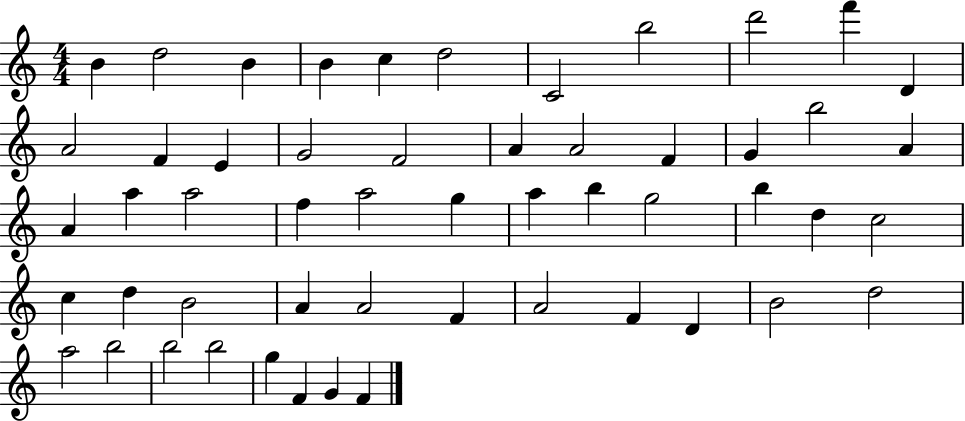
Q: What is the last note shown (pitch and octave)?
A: F4